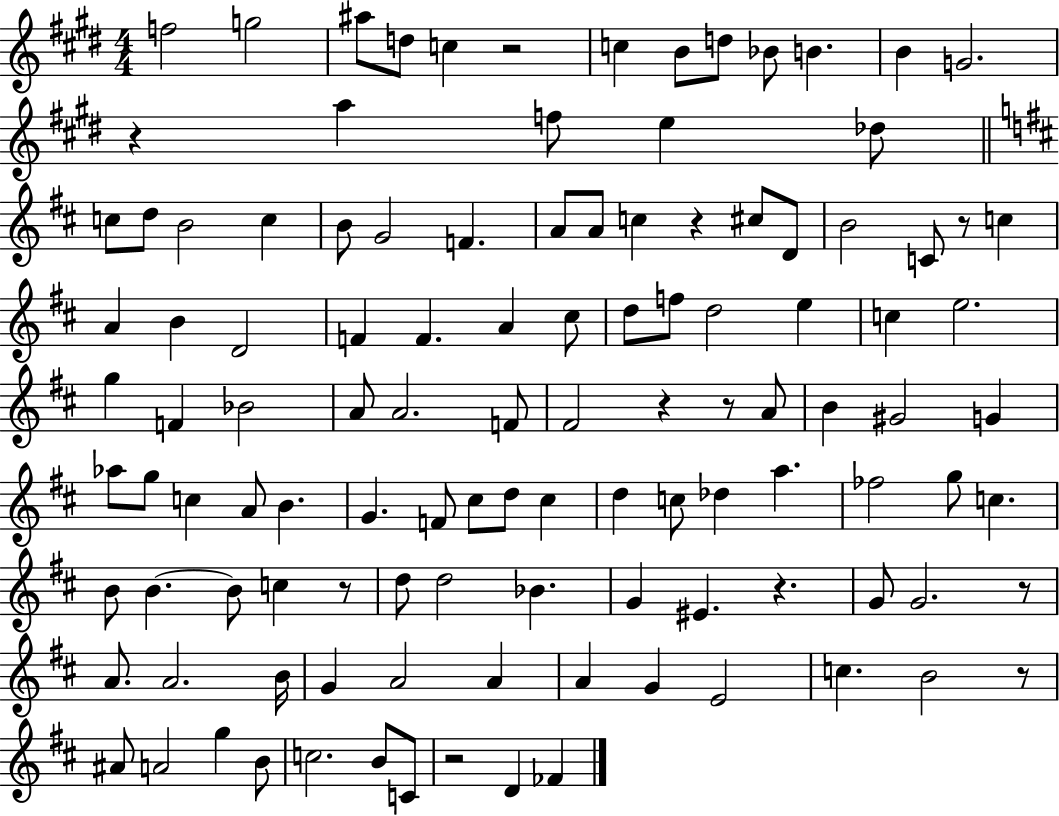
{
  \clef treble
  \numericTimeSignature
  \time 4/4
  \key e \major
  f''2 g''2 | ais''8 d''8 c''4 r2 | c''4 b'8 d''8 bes'8 b'4. | b'4 g'2. | \break r4 a''4 f''8 e''4 des''8 | \bar "||" \break \key d \major c''8 d''8 b'2 c''4 | b'8 g'2 f'4. | a'8 a'8 c''4 r4 cis''8 d'8 | b'2 c'8 r8 c''4 | \break a'4 b'4 d'2 | f'4 f'4. a'4 cis''8 | d''8 f''8 d''2 e''4 | c''4 e''2. | \break g''4 f'4 bes'2 | a'8 a'2. f'8 | fis'2 r4 r8 a'8 | b'4 gis'2 g'4 | \break aes''8 g''8 c''4 a'8 b'4. | g'4. f'8 cis''8 d''8 cis''4 | d''4 c''8 des''4 a''4. | fes''2 g''8 c''4. | \break b'8 b'4.~ b'8 c''4 r8 | d''8 d''2 bes'4. | g'4 eis'4. r4. | g'8 g'2. r8 | \break a'8. a'2. b'16 | g'4 a'2 a'4 | a'4 g'4 e'2 | c''4. b'2 r8 | \break ais'8 a'2 g''4 b'8 | c''2. b'8 c'8 | r2 d'4 fes'4 | \bar "|."
}